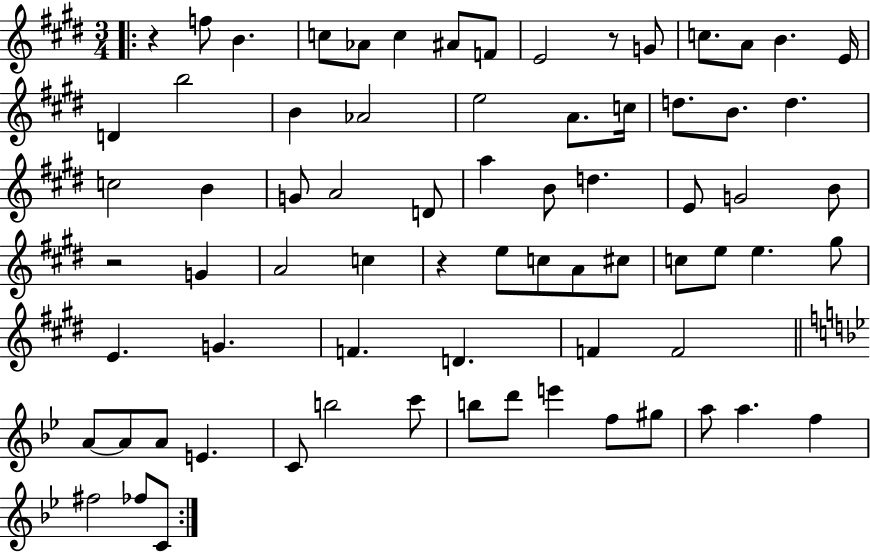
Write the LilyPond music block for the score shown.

{
  \clef treble
  \numericTimeSignature
  \time 3/4
  \key e \major
  \repeat volta 2 { \bar ".|:" r4 f''8 b'4. | c''8 aes'8 c''4 ais'8 f'8 | e'2 r8 g'8 | c''8. a'8 b'4. e'16 | \break d'4 b''2 | b'4 aes'2 | e''2 a'8. c''16 | d''8. b'8. d''4. | \break c''2 b'4 | g'8 a'2 d'8 | a''4 b'8 d''4. | e'8 g'2 b'8 | \break r2 g'4 | a'2 c''4 | r4 e''8 c''8 a'8 cis''8 | c''8 e''8 e''4. gis''8 | \break e'4. g'4. | f'4. d'4. | f'4 f'2 | \bar "||" \break \key bes \major a'8~ a'8 a'8 e'4. | c'8 b''2 c'''8 | b''8 d'''8 e'''4 f''8 gis''8 | a''8 a''4. f''4 | \break fis''2 fes''8 c'8 | }
}